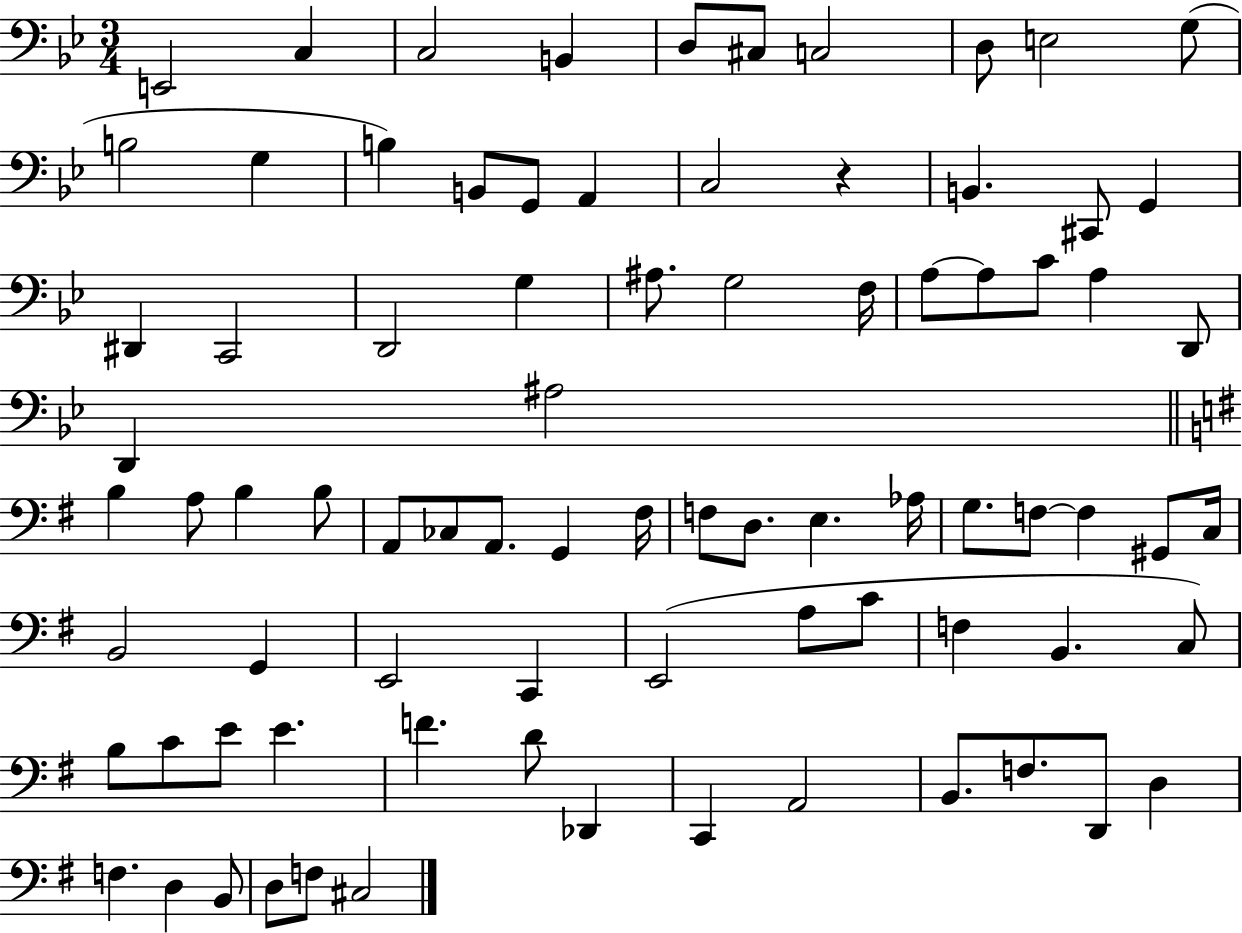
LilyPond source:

{
  \clef bass
  \numericTimeSignature
  \time 3/4
  \key bes \major
  e,2 c4 | c2 b,4 | d8 cis8 c2 | d8 e2 g8( | \break b2 g4 | b4) b,8 g,8 a,4 | c2 r4 | b,4. cis,8 g,4 | \break dis,4 c,2 | d,2 g4 | ais8. g2 f16 | a8~ a8 c'8 a4 d,8 | \break d,4 ais2 | \bar "||" \break \key g \major b4 a8 b4 b8 | a,8 ces8 a,8. g,4 fis16 | f8 d8. e4. aes16 | g8. f8~ f4 gis,8 c16 | \break b,2 g,4 | e,2 c,4 | e,2( a8 c'8 | f4 b,4. c8) | \break b8 c'8 e'8 e'4. | f'4. d'8 des,4 | c,4 a,2 | b,8. f8. d,8 d4 | \break f4. d4 b,8 | d8 f8 cis2 | \bar "|."
}